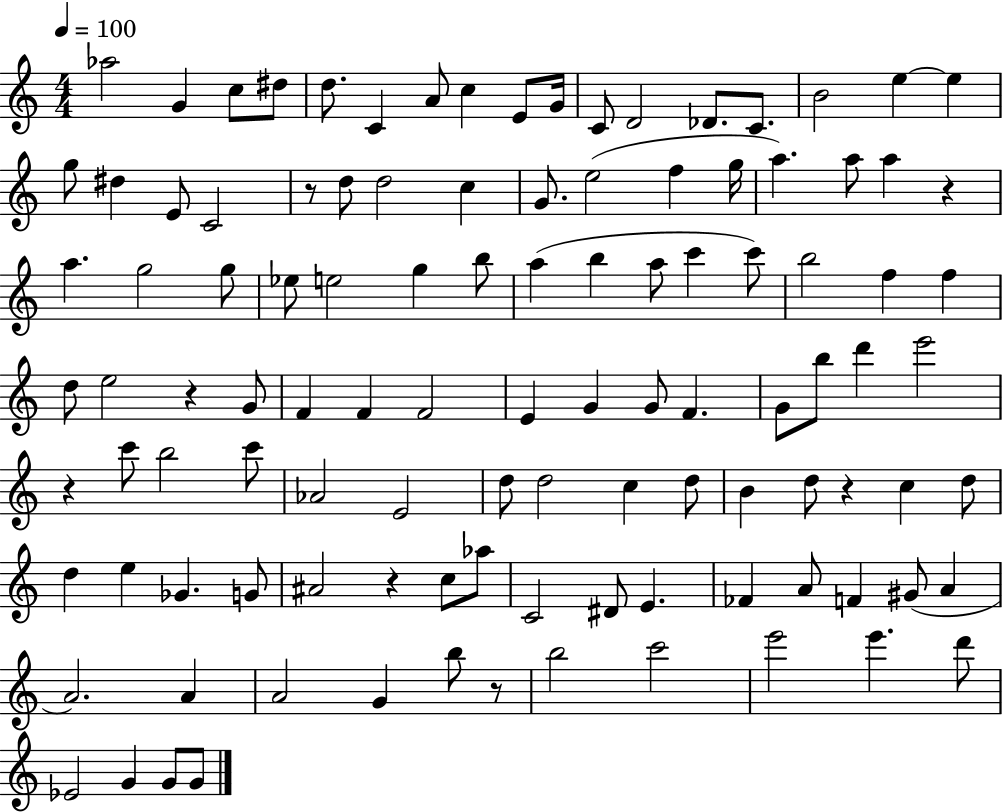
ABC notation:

X:1
T:
M:4/4
L:1/8
Q:1/4=100
K:C
_a4 G2 c ^d | d3/2 C2 A c2 E G/2 | C D4 _D3/2 C3/2 | B4 e2- e2 |
g ^d2 E C4 | z d d4 c2 | G3/2 (e4 f2 g/2 | a3) a a2 z2 |
a3 g4 g | _e =e4 g2 b | (a2 b2 a c'2 c') | b4 f2 f2 |
d e4 z2 G | F2 F2 F4 | E2 G2 G F3 | G b d'2 e'4 |
z2 c' b4 c' | _A4 E4 | d d4 c2 d | B2 d z2 c2 d |
d2 e2 _G3 =G | ^A4 z2 c _a | C4 ^D E3 | _F2 A =F2 (^G A2 |
A6) A2 | A4 G2 b z | b4 c'4 | e'4 e'3 d' |
_E4 G2 G G |]